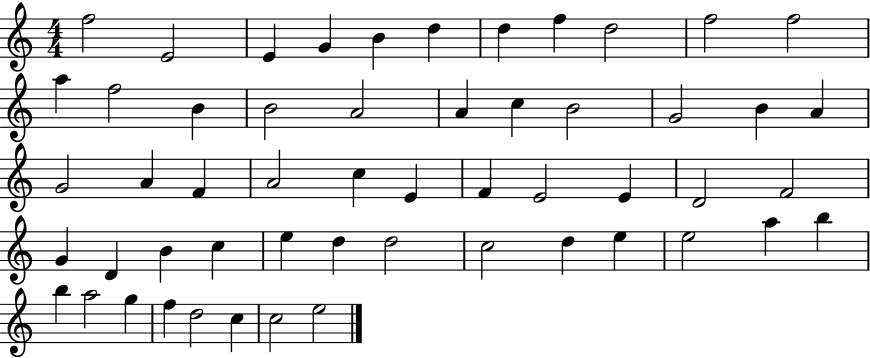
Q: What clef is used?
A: treble